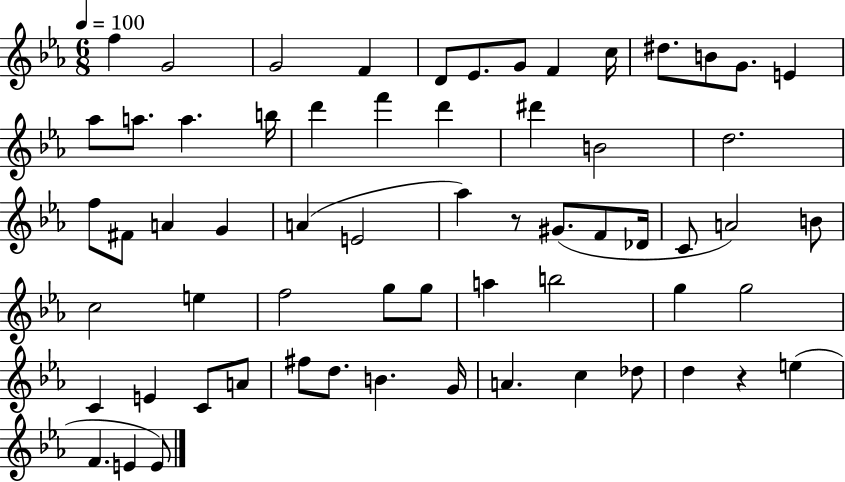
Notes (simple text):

F5/q G4/h G4/h F4/q D4/e Eb4/e. G4/e F4/q C5/s D#5/e. B4/e G4/e. E4/q Ab5/e A5/e. A5/q. B5/s D6/q F6/q D6/q D#6/q B4/h D5/h. F5/e F#4/e A4/q G4/q A4/q E4/h Ab5/q R/e G#4/e. F4/e Db4/s C4/e A4/h B4/e C5/h E5/q F5/h G5/e G5/e A5/q B5/h G5/q G5/h C4/q E4/q C4/e A4/e F#5/e D5/e. B4/q. G4/s A4/q. C5/q Db5/e D5/q R/q E5/q F4/q. E4/q E4/e